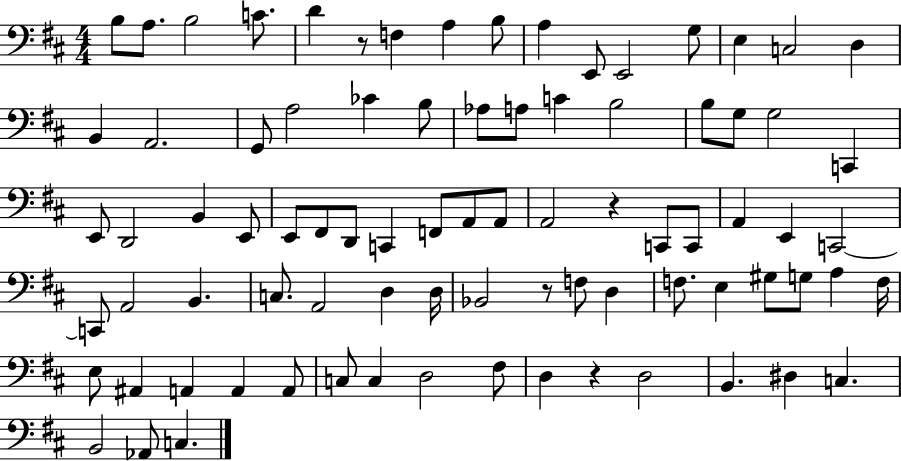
X:1
T:
M:4/4
L:1/8
K:D clef=bass
B, A,3/2 B,4 =C3/2 | D2 z =F,2 A,2 B, | A,2 E,, E,,4 G, | E,2 =C,4 D,2 |
B,,2 A,,6 | G,, A,4 _C2 B, | _A, =A, =C2 B,4 | B, G, G,4 =C,,2 |
E,, D,,4 B,,2 E,, | E,, F,, D,, =C,,2 =F,, A,, A,, | A,,4 z2 =C,, =C,, | A,,2 E,,2 =C,,4- |
=C,, A,,4 B,,3 | =C,3/2 A,,4 D,2 D,/2 | _B,,4 z =F, D,2 | =F,3/2 E,2 ^G, =G, A,2 =F,/2 |
E, ^A,,2 =A,,2 =A,,2 =A,, | =C, =C,2 D,4 F, | D,2 z2 D,4 | B,,3 ^D,2 =C,3 |
B,,4 _A,, =C,3 |]